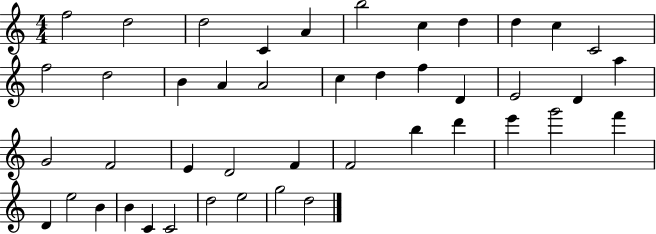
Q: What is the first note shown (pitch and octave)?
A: F5